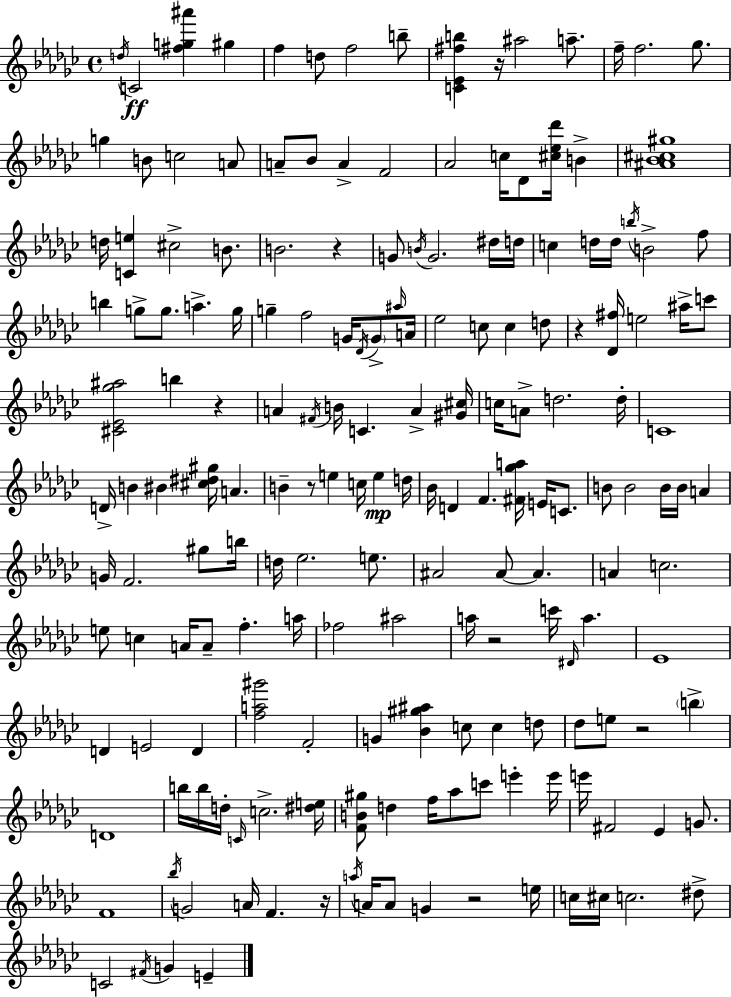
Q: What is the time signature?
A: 4/4